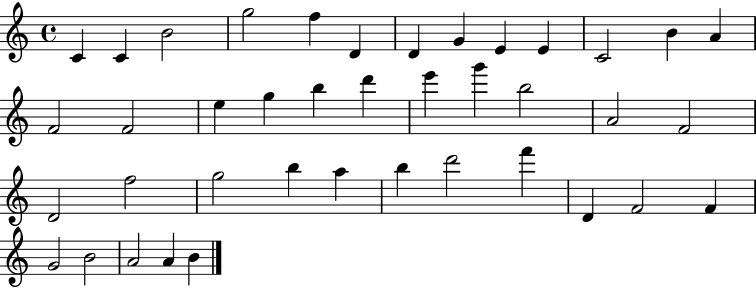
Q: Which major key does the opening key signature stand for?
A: C major